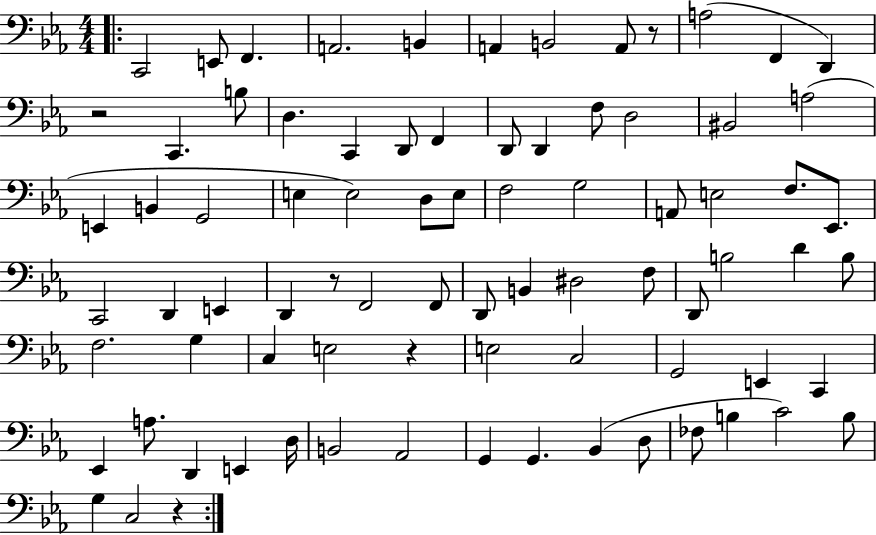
X:1
T:
M:4/4
L:1/8
K:Eb clef=bass
|: C,,4 =E,, F,,3 | =A,,6 =B,,2 | =A,,2 =B,,4 =A,, z | (=A,4 F,,2 D,,2) |
z4 C,,3 =B, | D,3 C,,2 D,, F,,2 | D,, D,,2 F, D,4 | ^B,,4 (=A,4 |
=E,,2 =B,,2 G,,4 | =E,2 =E,4) D, =E, | F,4 G,4 | =A,, =E,4 F,3/2 _E,,3/2 |
C,,4 D,,2 =E,,2 | D,,2 z F,,4 F,, | D,, =B,,2 ^D,4 F, | D,, =B,4 D2 =B, |
F,6 G,2 | C,2 =E,4 z2 | =E,4 C,4 | G,,4 =E,,2 C,,2 |
E,,2 =A,3/2 D,,2 =E,,2 D,/2 | =B,,4 A,,4 | G,,2 G,,3 (B,,2 D, | _F, =B,2 C4) =B, |
G,2 C,4 z2 :|